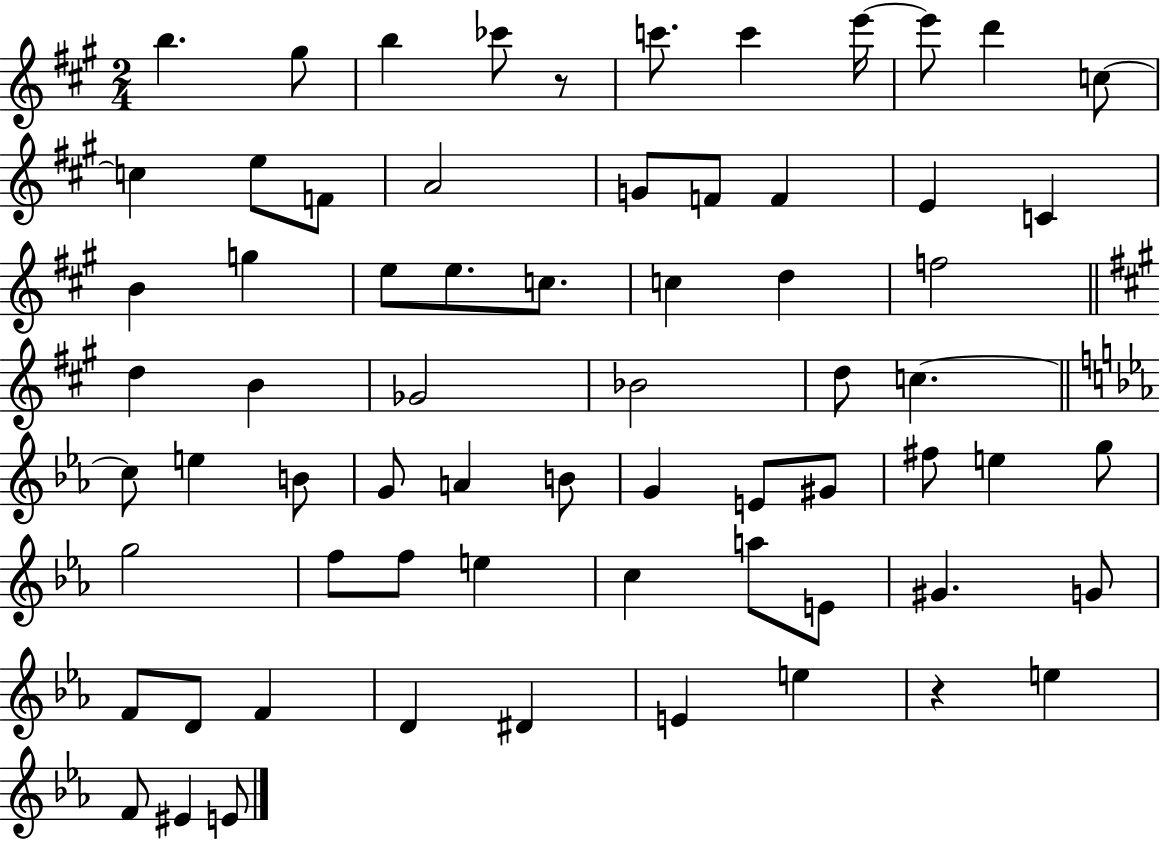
X:1
T:
M:2/4
L:1/8
K:A
b3 g | b2 _c' z | =c'3/2 =c'2 e'/2- | e' d'2 =c- |
=c2 e =F | A4 | =G =F =F2 | E2 =C2 |
B2 =g2 | e e3/2 =c3/2 | =c2 d2 | =f4 ||
K:A
d2 B2 | _G4 | _B4 | d =c3- ||
K:Cm
c =e2 =B | G =A2 =B | G2 =E ^G | ^f =e2 g |
g4 | f f =e2 | c2 =a =E | ^G3 =G |
F D F2 | D2 ^D2 | =E2 =e2 | z2 =e2 |
F ^E2 =E |]